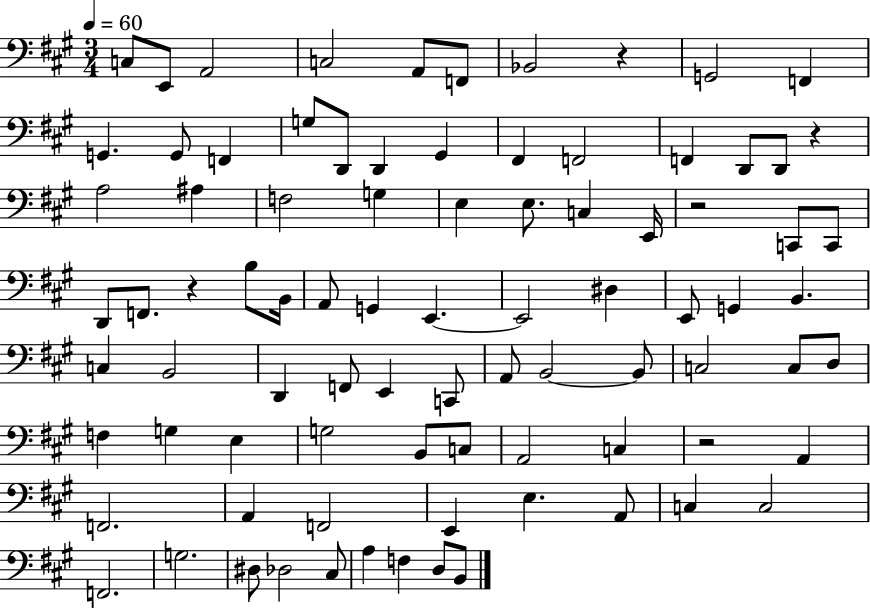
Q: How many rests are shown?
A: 5